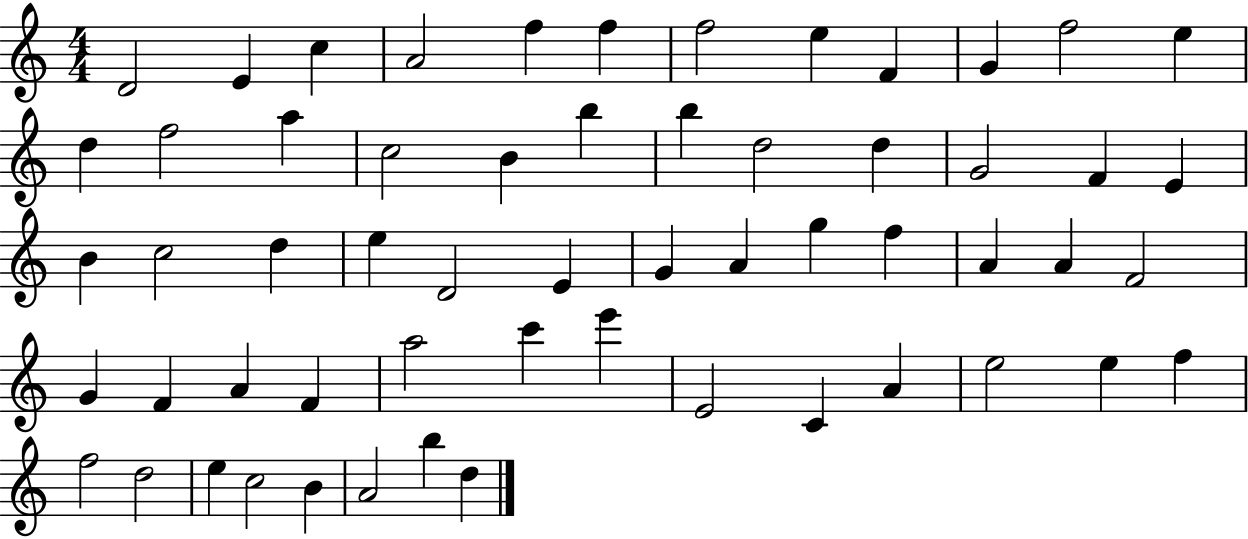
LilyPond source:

{
  \clef treble
  \numericTimeSignature
  \time 4/4
  \key c \major
  d'2 e'4 c''4 | a'2 f''4 f''4 | f''2 e''4 f'4 | g'4 f''2 e''4 | \break d''4 f''2 a''4 | c''2 b'4 b''4 | b''4 d''2 d''4 | g'2 f'4 e'4 | \break b'4 c''2 d''4 | e''4 d'2 e'4 | g'4 a'4 g''4 f''4 | a'4 a'4 f'2 | \break g'4 f'4 a'4 f'4 | a''2 c'''4 e'''4 | e'2 c'4 a'4 | e''2 e''4 f''4 | \break f''2 d''2 | e''4 c''2 b'4 | a'2 b''4 d''4 | \bar "|."
}